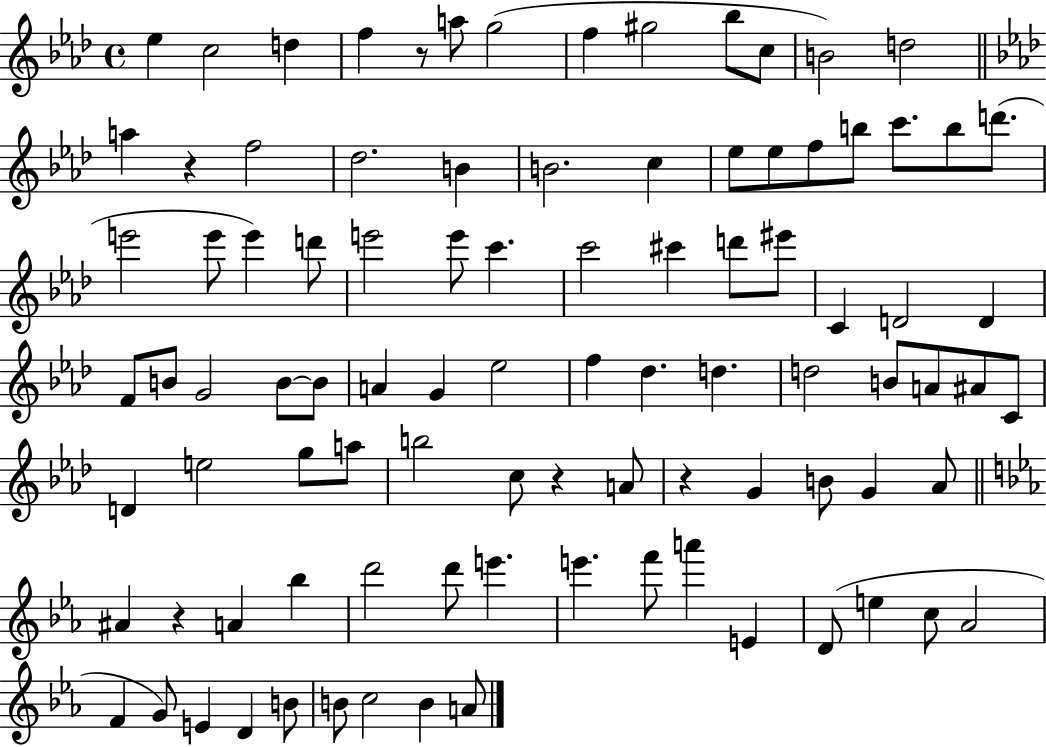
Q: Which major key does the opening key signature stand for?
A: Ab major